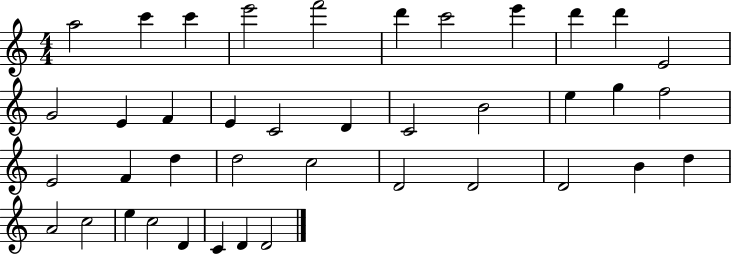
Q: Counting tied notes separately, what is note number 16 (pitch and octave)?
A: C4